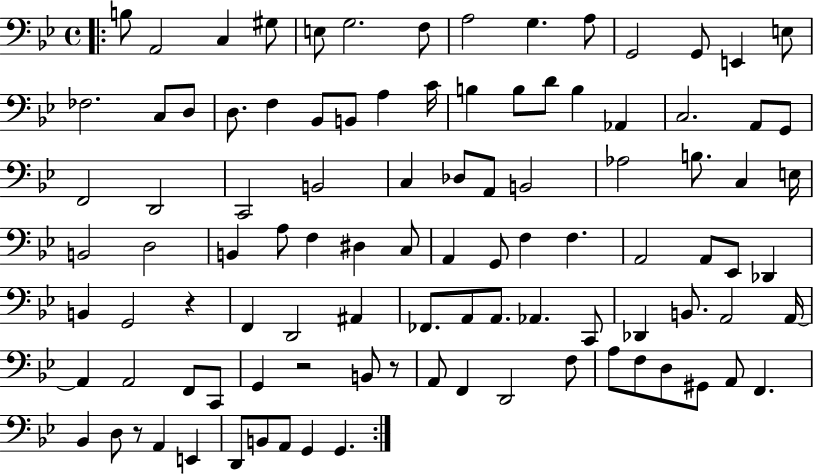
B3/e A2/h C3/q G#3/e E3/e G3/h. F3/e A3/h G3/q. A3/e G2/h G2/e E2/q E3/e Fb3/h. C3/e D3/e D3/e. F3/q Bb2/e B2/e A3/q C4/s B3/q B3/e D4/e B3/q Ab2/q C3/h. A2/e G2/e F2/h D2/h C2/h B2/h C3/q Db3/e A2/e B2/h Ab3/h B3/e. C3/q E3/s B2/h D3/h B2/q A3/e F3/q D#3/q C3/e A2/q G2/e F3/q F3/q. A2/h A2/e Eb2/e Db2/q B2/q G2/h R/q F2/q D2/h A#2/q Fb2/e. A2/e A2/e. Ab2/q. C2/e Db2/q B2/e. A2/h A2/s A2/q A2/h F2/e C2/e G2/q R/h B2/e R/e A2/e F2/q D2/h F3/e A3/e F3/e D3/e G#2/e A2/e F2/q. Bb2/q D3/e R/e A2/q E2/q D2/e B2/e A2/e G2/q G2/q.